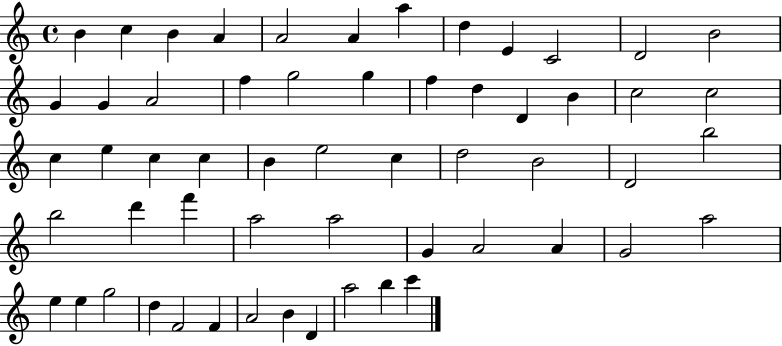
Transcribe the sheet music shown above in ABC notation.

X:1
T:
M:C
L:1/8
K:C
B2 c2 B2 A2 | A4 A2 a2 | d2 E2 C4 | D4 B4 |
G2 G2 A4 | f2 g4 g2 | f2 d2 D2 B2 | c4 c4 |
c2 e2 c2 c2 | B2 e4 c2 | d4 B4 | D4 b4 |
b4 d'2 f'2 | a4 a4 | G2 A4 A2 | G4 a4 |
e2 e2 g4 | d2 F4 F2 | A4 B2 D2 | a4 b2 c'2 |]